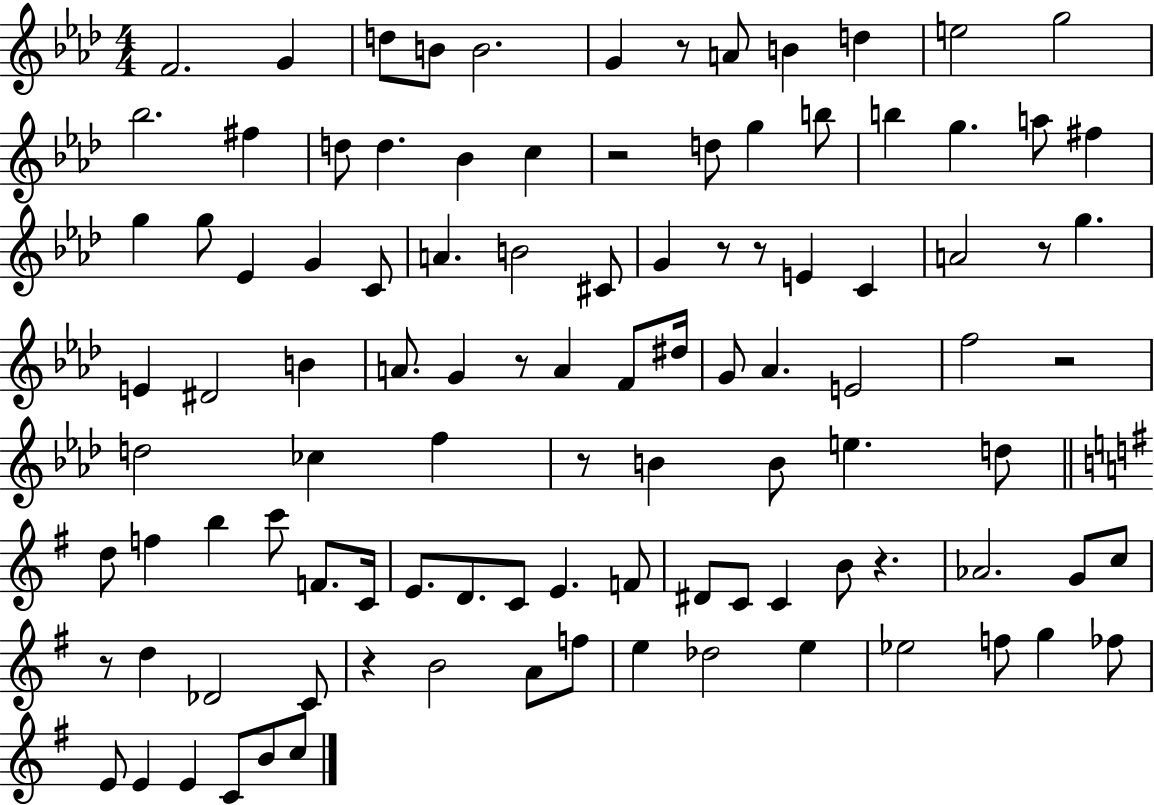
F4/h. G4/q D5/e B4/e B4/h. G4/q R/e A4/e B4/q D5/q E5/h G5/h Bb5/h. F#5/q D5/e D5/q. Bb4/q C5/q R/h D5/e G5/q B5/e B5/q G5/q. A5/e F#5/q G5/q G5/e Eb4/q G4/q C4/e A4/q. B4/h C#4/e G4/q R/e R/e E4/q C4/q A4/h R/e G5/q. E4/q D#4/h B4/q A4/e. G4/q R/e A4/q F4/e D#5/s G4/e Ab4/q. E4/h F5/h R/h D5/h Cb5/q F5/q R/e B4/q B4/e E5/q. D5/e D5/e F5/q B5/q C6/e F4/e. C4/s E4/e. D4/e. C4/e E4/q. F4/e D#4/e C4/e C4/q B4/e R/q. Ab4/h. G4/e C5/e R/e D5/q Db4/h C4/e R/q B4/h A4/e F5/e E5/q Db5/h E5/q Eb5/h F5/e G5/q Fb5/e E4/e E4/q E4/q C4/e B4/e C5/e